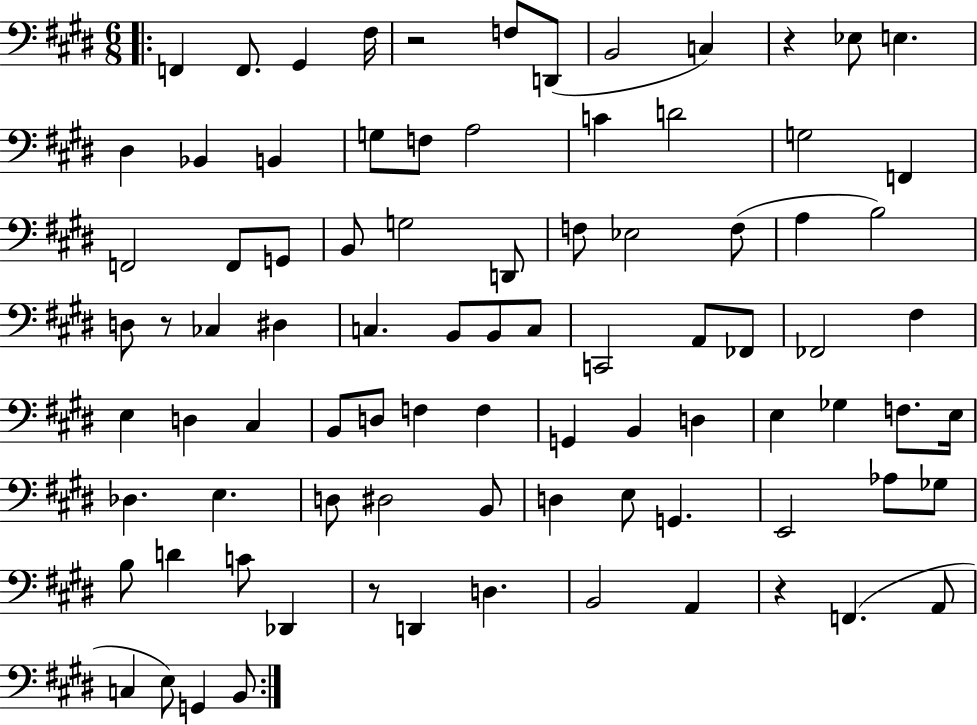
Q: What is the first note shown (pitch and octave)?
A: F2